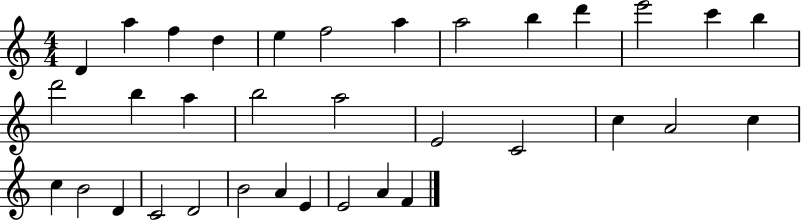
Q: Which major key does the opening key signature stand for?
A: C major